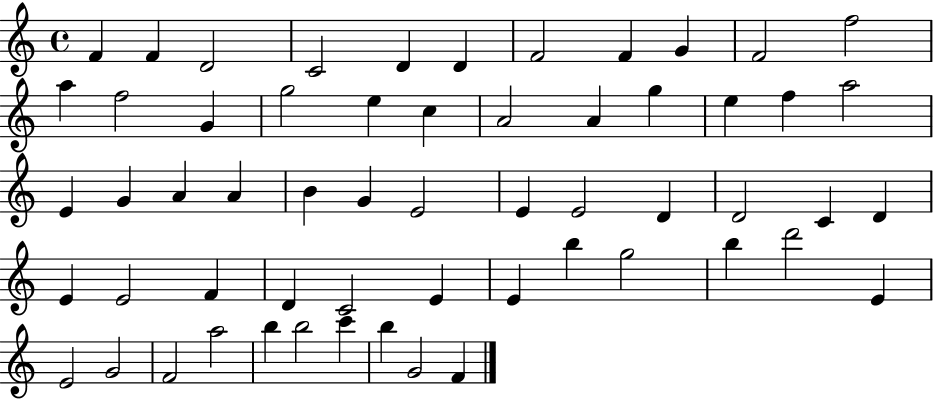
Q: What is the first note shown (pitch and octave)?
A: F4